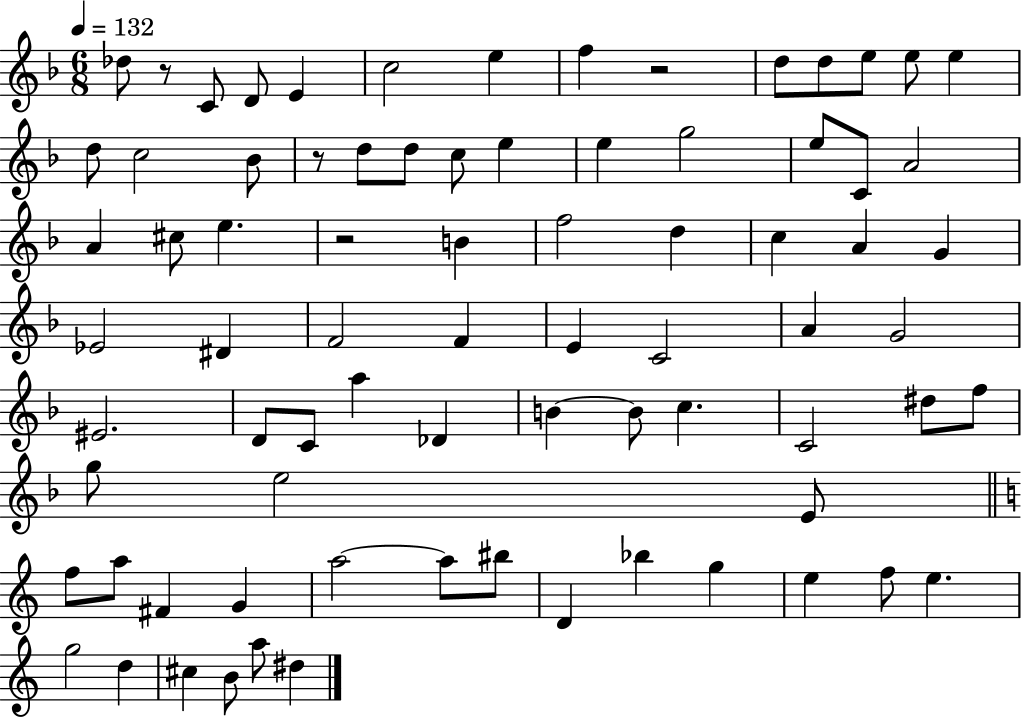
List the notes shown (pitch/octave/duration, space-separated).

Db5/e R/e C4/e D4/e E4/q C5/h E5/q F5/q R/h D5/e D5/e E5/e E5/e E5/q D5/e C5/h Bb4/e R/e D5/e D5/e C5/e E5/q E5/q G5/h E5/e C4/e A4/h A4/q C#5/e E5/q. R/h B4/q F5/h D5/q C5/q A4/q G4/q Eb4/h D#4/q F4/h F4/q E4/q C4/h A4/q G4/h E#4/h. D4/e C4/e A5/q Db4/q B4/q B4/e C5/q. C4/h D#5/e F5/e G5/e E5/h E4/e F5/e A5/e F#4/q G4/q A5/h A5/e B#5/e D4/q Bb5/q G5/q E5/q F5/e E5/q. G5/h D5/q C#5/q B4/e A5/e D#5/q